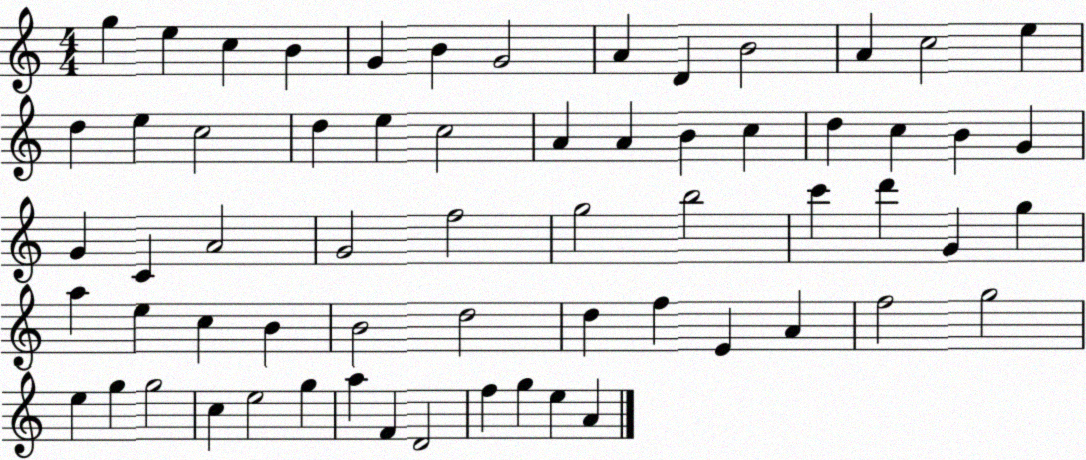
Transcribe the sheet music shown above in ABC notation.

X:1
T:
M:4/4
L:1/8
K:C
g2 e2 c2 B2 | G2 B2 G4 | A2 D2 B4 | A2 c4 e2 |
d2 e2 c4 | d2 e2 c4 | A2 A2 B2 c2 | d2 c2 B2 G2 |
G2 C2 A4 | G4 f4 | g4 b4 | c'2 d'2 G2 g2 |
a2 e2 c2 B2 | B4 d4 | d2 f2 E2 A2 | f4 g4 |
e2 g2 g4 | c2 e4 g2 | a2 F2 D4 | f2 g2 e2 A2 |]